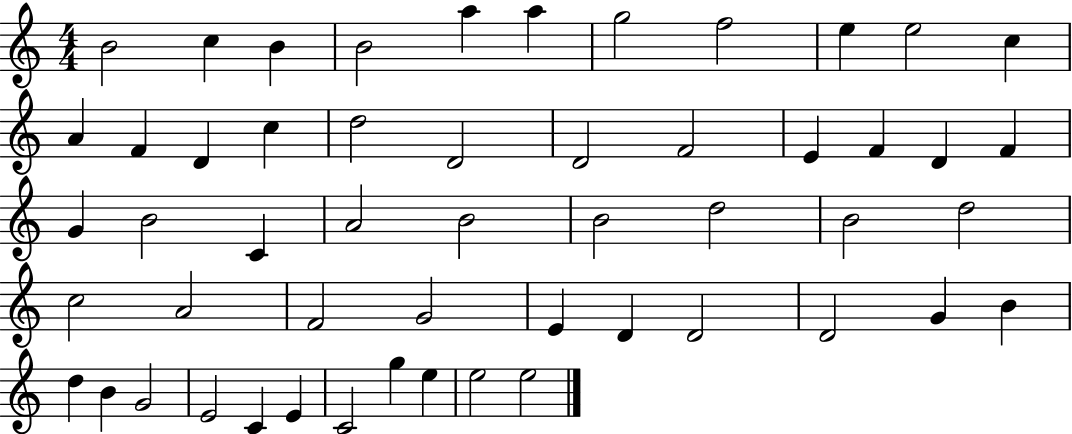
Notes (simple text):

B4/h C5/q B4/q B4/h A5/q A5/q G5/h F5/h E5/q E5/h C5/q A4/q F4/q D4/q C5/q D5/h D4/h D4/h F4/h E4/q F4/q D4/q F4/q G4/q B4/h C4/q A4/h B4/h B4/h D5/h B4/h D5/h C5/h A4/h F4/h G4/h E4/q D4/q D4/h D4/h G4/q B4/q D5/q B4/q G4/h E4/h C4/q E4/q C4/h G5/q E5/q E5/h E5/h